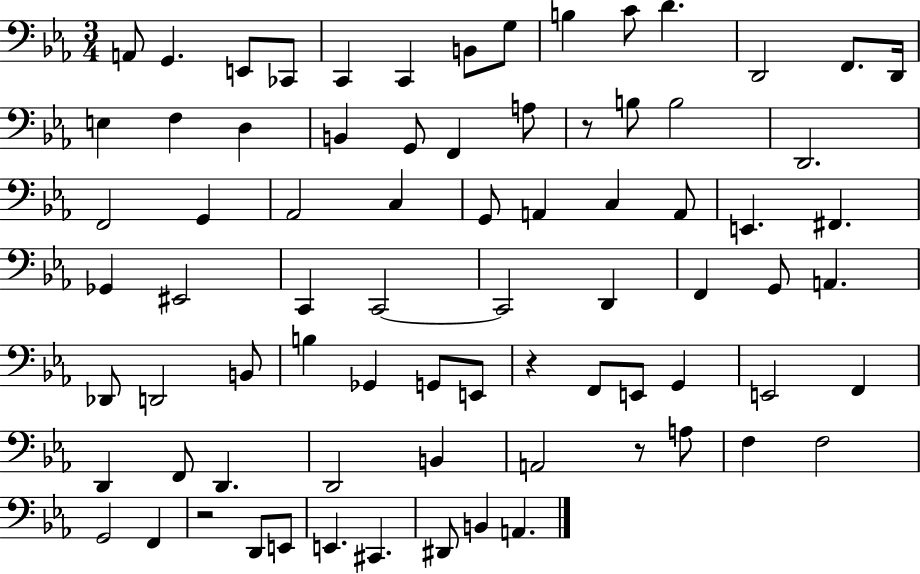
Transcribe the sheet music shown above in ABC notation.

X:1
T:
M:3/4
L:1/8
K:Eb clef=bass
=A,, G,,3 =E,, _C,, | C,,2 C,,2 =B,, G, | =B,2 C D3 | D,,4 F,,3/2 D,,/2 |
=E,2 F,2 D,2 | =B,,2 G,, F,,2 =A, | z =B, =B,4 | D,,6 |
F,,4 G,,2 | A,,4 C,2 | G,, =A,,2 C,2 =A,, | =E,,3 ^F,,3 |
_G,,2 ^E,,4 | C,,2 C,,4- | C,,4 D,,2 | F,,2 G,, =A,,3 |
_D,, =D,,4 =B,, | =B,2 _G,,2 =G,, =E,, | z2 F,, =E,, G,,2 | =E,,4 F,,2 |
D,,2 F,, D,,3 | D,,4 =B,,2 | =A,,4 z =A, | F,2 F,4 |
G,,4 F,,2 | z4 D,, =E,, | =E,,3 ^C,,3 | ^D,, =B,,2 =A,,3 |]